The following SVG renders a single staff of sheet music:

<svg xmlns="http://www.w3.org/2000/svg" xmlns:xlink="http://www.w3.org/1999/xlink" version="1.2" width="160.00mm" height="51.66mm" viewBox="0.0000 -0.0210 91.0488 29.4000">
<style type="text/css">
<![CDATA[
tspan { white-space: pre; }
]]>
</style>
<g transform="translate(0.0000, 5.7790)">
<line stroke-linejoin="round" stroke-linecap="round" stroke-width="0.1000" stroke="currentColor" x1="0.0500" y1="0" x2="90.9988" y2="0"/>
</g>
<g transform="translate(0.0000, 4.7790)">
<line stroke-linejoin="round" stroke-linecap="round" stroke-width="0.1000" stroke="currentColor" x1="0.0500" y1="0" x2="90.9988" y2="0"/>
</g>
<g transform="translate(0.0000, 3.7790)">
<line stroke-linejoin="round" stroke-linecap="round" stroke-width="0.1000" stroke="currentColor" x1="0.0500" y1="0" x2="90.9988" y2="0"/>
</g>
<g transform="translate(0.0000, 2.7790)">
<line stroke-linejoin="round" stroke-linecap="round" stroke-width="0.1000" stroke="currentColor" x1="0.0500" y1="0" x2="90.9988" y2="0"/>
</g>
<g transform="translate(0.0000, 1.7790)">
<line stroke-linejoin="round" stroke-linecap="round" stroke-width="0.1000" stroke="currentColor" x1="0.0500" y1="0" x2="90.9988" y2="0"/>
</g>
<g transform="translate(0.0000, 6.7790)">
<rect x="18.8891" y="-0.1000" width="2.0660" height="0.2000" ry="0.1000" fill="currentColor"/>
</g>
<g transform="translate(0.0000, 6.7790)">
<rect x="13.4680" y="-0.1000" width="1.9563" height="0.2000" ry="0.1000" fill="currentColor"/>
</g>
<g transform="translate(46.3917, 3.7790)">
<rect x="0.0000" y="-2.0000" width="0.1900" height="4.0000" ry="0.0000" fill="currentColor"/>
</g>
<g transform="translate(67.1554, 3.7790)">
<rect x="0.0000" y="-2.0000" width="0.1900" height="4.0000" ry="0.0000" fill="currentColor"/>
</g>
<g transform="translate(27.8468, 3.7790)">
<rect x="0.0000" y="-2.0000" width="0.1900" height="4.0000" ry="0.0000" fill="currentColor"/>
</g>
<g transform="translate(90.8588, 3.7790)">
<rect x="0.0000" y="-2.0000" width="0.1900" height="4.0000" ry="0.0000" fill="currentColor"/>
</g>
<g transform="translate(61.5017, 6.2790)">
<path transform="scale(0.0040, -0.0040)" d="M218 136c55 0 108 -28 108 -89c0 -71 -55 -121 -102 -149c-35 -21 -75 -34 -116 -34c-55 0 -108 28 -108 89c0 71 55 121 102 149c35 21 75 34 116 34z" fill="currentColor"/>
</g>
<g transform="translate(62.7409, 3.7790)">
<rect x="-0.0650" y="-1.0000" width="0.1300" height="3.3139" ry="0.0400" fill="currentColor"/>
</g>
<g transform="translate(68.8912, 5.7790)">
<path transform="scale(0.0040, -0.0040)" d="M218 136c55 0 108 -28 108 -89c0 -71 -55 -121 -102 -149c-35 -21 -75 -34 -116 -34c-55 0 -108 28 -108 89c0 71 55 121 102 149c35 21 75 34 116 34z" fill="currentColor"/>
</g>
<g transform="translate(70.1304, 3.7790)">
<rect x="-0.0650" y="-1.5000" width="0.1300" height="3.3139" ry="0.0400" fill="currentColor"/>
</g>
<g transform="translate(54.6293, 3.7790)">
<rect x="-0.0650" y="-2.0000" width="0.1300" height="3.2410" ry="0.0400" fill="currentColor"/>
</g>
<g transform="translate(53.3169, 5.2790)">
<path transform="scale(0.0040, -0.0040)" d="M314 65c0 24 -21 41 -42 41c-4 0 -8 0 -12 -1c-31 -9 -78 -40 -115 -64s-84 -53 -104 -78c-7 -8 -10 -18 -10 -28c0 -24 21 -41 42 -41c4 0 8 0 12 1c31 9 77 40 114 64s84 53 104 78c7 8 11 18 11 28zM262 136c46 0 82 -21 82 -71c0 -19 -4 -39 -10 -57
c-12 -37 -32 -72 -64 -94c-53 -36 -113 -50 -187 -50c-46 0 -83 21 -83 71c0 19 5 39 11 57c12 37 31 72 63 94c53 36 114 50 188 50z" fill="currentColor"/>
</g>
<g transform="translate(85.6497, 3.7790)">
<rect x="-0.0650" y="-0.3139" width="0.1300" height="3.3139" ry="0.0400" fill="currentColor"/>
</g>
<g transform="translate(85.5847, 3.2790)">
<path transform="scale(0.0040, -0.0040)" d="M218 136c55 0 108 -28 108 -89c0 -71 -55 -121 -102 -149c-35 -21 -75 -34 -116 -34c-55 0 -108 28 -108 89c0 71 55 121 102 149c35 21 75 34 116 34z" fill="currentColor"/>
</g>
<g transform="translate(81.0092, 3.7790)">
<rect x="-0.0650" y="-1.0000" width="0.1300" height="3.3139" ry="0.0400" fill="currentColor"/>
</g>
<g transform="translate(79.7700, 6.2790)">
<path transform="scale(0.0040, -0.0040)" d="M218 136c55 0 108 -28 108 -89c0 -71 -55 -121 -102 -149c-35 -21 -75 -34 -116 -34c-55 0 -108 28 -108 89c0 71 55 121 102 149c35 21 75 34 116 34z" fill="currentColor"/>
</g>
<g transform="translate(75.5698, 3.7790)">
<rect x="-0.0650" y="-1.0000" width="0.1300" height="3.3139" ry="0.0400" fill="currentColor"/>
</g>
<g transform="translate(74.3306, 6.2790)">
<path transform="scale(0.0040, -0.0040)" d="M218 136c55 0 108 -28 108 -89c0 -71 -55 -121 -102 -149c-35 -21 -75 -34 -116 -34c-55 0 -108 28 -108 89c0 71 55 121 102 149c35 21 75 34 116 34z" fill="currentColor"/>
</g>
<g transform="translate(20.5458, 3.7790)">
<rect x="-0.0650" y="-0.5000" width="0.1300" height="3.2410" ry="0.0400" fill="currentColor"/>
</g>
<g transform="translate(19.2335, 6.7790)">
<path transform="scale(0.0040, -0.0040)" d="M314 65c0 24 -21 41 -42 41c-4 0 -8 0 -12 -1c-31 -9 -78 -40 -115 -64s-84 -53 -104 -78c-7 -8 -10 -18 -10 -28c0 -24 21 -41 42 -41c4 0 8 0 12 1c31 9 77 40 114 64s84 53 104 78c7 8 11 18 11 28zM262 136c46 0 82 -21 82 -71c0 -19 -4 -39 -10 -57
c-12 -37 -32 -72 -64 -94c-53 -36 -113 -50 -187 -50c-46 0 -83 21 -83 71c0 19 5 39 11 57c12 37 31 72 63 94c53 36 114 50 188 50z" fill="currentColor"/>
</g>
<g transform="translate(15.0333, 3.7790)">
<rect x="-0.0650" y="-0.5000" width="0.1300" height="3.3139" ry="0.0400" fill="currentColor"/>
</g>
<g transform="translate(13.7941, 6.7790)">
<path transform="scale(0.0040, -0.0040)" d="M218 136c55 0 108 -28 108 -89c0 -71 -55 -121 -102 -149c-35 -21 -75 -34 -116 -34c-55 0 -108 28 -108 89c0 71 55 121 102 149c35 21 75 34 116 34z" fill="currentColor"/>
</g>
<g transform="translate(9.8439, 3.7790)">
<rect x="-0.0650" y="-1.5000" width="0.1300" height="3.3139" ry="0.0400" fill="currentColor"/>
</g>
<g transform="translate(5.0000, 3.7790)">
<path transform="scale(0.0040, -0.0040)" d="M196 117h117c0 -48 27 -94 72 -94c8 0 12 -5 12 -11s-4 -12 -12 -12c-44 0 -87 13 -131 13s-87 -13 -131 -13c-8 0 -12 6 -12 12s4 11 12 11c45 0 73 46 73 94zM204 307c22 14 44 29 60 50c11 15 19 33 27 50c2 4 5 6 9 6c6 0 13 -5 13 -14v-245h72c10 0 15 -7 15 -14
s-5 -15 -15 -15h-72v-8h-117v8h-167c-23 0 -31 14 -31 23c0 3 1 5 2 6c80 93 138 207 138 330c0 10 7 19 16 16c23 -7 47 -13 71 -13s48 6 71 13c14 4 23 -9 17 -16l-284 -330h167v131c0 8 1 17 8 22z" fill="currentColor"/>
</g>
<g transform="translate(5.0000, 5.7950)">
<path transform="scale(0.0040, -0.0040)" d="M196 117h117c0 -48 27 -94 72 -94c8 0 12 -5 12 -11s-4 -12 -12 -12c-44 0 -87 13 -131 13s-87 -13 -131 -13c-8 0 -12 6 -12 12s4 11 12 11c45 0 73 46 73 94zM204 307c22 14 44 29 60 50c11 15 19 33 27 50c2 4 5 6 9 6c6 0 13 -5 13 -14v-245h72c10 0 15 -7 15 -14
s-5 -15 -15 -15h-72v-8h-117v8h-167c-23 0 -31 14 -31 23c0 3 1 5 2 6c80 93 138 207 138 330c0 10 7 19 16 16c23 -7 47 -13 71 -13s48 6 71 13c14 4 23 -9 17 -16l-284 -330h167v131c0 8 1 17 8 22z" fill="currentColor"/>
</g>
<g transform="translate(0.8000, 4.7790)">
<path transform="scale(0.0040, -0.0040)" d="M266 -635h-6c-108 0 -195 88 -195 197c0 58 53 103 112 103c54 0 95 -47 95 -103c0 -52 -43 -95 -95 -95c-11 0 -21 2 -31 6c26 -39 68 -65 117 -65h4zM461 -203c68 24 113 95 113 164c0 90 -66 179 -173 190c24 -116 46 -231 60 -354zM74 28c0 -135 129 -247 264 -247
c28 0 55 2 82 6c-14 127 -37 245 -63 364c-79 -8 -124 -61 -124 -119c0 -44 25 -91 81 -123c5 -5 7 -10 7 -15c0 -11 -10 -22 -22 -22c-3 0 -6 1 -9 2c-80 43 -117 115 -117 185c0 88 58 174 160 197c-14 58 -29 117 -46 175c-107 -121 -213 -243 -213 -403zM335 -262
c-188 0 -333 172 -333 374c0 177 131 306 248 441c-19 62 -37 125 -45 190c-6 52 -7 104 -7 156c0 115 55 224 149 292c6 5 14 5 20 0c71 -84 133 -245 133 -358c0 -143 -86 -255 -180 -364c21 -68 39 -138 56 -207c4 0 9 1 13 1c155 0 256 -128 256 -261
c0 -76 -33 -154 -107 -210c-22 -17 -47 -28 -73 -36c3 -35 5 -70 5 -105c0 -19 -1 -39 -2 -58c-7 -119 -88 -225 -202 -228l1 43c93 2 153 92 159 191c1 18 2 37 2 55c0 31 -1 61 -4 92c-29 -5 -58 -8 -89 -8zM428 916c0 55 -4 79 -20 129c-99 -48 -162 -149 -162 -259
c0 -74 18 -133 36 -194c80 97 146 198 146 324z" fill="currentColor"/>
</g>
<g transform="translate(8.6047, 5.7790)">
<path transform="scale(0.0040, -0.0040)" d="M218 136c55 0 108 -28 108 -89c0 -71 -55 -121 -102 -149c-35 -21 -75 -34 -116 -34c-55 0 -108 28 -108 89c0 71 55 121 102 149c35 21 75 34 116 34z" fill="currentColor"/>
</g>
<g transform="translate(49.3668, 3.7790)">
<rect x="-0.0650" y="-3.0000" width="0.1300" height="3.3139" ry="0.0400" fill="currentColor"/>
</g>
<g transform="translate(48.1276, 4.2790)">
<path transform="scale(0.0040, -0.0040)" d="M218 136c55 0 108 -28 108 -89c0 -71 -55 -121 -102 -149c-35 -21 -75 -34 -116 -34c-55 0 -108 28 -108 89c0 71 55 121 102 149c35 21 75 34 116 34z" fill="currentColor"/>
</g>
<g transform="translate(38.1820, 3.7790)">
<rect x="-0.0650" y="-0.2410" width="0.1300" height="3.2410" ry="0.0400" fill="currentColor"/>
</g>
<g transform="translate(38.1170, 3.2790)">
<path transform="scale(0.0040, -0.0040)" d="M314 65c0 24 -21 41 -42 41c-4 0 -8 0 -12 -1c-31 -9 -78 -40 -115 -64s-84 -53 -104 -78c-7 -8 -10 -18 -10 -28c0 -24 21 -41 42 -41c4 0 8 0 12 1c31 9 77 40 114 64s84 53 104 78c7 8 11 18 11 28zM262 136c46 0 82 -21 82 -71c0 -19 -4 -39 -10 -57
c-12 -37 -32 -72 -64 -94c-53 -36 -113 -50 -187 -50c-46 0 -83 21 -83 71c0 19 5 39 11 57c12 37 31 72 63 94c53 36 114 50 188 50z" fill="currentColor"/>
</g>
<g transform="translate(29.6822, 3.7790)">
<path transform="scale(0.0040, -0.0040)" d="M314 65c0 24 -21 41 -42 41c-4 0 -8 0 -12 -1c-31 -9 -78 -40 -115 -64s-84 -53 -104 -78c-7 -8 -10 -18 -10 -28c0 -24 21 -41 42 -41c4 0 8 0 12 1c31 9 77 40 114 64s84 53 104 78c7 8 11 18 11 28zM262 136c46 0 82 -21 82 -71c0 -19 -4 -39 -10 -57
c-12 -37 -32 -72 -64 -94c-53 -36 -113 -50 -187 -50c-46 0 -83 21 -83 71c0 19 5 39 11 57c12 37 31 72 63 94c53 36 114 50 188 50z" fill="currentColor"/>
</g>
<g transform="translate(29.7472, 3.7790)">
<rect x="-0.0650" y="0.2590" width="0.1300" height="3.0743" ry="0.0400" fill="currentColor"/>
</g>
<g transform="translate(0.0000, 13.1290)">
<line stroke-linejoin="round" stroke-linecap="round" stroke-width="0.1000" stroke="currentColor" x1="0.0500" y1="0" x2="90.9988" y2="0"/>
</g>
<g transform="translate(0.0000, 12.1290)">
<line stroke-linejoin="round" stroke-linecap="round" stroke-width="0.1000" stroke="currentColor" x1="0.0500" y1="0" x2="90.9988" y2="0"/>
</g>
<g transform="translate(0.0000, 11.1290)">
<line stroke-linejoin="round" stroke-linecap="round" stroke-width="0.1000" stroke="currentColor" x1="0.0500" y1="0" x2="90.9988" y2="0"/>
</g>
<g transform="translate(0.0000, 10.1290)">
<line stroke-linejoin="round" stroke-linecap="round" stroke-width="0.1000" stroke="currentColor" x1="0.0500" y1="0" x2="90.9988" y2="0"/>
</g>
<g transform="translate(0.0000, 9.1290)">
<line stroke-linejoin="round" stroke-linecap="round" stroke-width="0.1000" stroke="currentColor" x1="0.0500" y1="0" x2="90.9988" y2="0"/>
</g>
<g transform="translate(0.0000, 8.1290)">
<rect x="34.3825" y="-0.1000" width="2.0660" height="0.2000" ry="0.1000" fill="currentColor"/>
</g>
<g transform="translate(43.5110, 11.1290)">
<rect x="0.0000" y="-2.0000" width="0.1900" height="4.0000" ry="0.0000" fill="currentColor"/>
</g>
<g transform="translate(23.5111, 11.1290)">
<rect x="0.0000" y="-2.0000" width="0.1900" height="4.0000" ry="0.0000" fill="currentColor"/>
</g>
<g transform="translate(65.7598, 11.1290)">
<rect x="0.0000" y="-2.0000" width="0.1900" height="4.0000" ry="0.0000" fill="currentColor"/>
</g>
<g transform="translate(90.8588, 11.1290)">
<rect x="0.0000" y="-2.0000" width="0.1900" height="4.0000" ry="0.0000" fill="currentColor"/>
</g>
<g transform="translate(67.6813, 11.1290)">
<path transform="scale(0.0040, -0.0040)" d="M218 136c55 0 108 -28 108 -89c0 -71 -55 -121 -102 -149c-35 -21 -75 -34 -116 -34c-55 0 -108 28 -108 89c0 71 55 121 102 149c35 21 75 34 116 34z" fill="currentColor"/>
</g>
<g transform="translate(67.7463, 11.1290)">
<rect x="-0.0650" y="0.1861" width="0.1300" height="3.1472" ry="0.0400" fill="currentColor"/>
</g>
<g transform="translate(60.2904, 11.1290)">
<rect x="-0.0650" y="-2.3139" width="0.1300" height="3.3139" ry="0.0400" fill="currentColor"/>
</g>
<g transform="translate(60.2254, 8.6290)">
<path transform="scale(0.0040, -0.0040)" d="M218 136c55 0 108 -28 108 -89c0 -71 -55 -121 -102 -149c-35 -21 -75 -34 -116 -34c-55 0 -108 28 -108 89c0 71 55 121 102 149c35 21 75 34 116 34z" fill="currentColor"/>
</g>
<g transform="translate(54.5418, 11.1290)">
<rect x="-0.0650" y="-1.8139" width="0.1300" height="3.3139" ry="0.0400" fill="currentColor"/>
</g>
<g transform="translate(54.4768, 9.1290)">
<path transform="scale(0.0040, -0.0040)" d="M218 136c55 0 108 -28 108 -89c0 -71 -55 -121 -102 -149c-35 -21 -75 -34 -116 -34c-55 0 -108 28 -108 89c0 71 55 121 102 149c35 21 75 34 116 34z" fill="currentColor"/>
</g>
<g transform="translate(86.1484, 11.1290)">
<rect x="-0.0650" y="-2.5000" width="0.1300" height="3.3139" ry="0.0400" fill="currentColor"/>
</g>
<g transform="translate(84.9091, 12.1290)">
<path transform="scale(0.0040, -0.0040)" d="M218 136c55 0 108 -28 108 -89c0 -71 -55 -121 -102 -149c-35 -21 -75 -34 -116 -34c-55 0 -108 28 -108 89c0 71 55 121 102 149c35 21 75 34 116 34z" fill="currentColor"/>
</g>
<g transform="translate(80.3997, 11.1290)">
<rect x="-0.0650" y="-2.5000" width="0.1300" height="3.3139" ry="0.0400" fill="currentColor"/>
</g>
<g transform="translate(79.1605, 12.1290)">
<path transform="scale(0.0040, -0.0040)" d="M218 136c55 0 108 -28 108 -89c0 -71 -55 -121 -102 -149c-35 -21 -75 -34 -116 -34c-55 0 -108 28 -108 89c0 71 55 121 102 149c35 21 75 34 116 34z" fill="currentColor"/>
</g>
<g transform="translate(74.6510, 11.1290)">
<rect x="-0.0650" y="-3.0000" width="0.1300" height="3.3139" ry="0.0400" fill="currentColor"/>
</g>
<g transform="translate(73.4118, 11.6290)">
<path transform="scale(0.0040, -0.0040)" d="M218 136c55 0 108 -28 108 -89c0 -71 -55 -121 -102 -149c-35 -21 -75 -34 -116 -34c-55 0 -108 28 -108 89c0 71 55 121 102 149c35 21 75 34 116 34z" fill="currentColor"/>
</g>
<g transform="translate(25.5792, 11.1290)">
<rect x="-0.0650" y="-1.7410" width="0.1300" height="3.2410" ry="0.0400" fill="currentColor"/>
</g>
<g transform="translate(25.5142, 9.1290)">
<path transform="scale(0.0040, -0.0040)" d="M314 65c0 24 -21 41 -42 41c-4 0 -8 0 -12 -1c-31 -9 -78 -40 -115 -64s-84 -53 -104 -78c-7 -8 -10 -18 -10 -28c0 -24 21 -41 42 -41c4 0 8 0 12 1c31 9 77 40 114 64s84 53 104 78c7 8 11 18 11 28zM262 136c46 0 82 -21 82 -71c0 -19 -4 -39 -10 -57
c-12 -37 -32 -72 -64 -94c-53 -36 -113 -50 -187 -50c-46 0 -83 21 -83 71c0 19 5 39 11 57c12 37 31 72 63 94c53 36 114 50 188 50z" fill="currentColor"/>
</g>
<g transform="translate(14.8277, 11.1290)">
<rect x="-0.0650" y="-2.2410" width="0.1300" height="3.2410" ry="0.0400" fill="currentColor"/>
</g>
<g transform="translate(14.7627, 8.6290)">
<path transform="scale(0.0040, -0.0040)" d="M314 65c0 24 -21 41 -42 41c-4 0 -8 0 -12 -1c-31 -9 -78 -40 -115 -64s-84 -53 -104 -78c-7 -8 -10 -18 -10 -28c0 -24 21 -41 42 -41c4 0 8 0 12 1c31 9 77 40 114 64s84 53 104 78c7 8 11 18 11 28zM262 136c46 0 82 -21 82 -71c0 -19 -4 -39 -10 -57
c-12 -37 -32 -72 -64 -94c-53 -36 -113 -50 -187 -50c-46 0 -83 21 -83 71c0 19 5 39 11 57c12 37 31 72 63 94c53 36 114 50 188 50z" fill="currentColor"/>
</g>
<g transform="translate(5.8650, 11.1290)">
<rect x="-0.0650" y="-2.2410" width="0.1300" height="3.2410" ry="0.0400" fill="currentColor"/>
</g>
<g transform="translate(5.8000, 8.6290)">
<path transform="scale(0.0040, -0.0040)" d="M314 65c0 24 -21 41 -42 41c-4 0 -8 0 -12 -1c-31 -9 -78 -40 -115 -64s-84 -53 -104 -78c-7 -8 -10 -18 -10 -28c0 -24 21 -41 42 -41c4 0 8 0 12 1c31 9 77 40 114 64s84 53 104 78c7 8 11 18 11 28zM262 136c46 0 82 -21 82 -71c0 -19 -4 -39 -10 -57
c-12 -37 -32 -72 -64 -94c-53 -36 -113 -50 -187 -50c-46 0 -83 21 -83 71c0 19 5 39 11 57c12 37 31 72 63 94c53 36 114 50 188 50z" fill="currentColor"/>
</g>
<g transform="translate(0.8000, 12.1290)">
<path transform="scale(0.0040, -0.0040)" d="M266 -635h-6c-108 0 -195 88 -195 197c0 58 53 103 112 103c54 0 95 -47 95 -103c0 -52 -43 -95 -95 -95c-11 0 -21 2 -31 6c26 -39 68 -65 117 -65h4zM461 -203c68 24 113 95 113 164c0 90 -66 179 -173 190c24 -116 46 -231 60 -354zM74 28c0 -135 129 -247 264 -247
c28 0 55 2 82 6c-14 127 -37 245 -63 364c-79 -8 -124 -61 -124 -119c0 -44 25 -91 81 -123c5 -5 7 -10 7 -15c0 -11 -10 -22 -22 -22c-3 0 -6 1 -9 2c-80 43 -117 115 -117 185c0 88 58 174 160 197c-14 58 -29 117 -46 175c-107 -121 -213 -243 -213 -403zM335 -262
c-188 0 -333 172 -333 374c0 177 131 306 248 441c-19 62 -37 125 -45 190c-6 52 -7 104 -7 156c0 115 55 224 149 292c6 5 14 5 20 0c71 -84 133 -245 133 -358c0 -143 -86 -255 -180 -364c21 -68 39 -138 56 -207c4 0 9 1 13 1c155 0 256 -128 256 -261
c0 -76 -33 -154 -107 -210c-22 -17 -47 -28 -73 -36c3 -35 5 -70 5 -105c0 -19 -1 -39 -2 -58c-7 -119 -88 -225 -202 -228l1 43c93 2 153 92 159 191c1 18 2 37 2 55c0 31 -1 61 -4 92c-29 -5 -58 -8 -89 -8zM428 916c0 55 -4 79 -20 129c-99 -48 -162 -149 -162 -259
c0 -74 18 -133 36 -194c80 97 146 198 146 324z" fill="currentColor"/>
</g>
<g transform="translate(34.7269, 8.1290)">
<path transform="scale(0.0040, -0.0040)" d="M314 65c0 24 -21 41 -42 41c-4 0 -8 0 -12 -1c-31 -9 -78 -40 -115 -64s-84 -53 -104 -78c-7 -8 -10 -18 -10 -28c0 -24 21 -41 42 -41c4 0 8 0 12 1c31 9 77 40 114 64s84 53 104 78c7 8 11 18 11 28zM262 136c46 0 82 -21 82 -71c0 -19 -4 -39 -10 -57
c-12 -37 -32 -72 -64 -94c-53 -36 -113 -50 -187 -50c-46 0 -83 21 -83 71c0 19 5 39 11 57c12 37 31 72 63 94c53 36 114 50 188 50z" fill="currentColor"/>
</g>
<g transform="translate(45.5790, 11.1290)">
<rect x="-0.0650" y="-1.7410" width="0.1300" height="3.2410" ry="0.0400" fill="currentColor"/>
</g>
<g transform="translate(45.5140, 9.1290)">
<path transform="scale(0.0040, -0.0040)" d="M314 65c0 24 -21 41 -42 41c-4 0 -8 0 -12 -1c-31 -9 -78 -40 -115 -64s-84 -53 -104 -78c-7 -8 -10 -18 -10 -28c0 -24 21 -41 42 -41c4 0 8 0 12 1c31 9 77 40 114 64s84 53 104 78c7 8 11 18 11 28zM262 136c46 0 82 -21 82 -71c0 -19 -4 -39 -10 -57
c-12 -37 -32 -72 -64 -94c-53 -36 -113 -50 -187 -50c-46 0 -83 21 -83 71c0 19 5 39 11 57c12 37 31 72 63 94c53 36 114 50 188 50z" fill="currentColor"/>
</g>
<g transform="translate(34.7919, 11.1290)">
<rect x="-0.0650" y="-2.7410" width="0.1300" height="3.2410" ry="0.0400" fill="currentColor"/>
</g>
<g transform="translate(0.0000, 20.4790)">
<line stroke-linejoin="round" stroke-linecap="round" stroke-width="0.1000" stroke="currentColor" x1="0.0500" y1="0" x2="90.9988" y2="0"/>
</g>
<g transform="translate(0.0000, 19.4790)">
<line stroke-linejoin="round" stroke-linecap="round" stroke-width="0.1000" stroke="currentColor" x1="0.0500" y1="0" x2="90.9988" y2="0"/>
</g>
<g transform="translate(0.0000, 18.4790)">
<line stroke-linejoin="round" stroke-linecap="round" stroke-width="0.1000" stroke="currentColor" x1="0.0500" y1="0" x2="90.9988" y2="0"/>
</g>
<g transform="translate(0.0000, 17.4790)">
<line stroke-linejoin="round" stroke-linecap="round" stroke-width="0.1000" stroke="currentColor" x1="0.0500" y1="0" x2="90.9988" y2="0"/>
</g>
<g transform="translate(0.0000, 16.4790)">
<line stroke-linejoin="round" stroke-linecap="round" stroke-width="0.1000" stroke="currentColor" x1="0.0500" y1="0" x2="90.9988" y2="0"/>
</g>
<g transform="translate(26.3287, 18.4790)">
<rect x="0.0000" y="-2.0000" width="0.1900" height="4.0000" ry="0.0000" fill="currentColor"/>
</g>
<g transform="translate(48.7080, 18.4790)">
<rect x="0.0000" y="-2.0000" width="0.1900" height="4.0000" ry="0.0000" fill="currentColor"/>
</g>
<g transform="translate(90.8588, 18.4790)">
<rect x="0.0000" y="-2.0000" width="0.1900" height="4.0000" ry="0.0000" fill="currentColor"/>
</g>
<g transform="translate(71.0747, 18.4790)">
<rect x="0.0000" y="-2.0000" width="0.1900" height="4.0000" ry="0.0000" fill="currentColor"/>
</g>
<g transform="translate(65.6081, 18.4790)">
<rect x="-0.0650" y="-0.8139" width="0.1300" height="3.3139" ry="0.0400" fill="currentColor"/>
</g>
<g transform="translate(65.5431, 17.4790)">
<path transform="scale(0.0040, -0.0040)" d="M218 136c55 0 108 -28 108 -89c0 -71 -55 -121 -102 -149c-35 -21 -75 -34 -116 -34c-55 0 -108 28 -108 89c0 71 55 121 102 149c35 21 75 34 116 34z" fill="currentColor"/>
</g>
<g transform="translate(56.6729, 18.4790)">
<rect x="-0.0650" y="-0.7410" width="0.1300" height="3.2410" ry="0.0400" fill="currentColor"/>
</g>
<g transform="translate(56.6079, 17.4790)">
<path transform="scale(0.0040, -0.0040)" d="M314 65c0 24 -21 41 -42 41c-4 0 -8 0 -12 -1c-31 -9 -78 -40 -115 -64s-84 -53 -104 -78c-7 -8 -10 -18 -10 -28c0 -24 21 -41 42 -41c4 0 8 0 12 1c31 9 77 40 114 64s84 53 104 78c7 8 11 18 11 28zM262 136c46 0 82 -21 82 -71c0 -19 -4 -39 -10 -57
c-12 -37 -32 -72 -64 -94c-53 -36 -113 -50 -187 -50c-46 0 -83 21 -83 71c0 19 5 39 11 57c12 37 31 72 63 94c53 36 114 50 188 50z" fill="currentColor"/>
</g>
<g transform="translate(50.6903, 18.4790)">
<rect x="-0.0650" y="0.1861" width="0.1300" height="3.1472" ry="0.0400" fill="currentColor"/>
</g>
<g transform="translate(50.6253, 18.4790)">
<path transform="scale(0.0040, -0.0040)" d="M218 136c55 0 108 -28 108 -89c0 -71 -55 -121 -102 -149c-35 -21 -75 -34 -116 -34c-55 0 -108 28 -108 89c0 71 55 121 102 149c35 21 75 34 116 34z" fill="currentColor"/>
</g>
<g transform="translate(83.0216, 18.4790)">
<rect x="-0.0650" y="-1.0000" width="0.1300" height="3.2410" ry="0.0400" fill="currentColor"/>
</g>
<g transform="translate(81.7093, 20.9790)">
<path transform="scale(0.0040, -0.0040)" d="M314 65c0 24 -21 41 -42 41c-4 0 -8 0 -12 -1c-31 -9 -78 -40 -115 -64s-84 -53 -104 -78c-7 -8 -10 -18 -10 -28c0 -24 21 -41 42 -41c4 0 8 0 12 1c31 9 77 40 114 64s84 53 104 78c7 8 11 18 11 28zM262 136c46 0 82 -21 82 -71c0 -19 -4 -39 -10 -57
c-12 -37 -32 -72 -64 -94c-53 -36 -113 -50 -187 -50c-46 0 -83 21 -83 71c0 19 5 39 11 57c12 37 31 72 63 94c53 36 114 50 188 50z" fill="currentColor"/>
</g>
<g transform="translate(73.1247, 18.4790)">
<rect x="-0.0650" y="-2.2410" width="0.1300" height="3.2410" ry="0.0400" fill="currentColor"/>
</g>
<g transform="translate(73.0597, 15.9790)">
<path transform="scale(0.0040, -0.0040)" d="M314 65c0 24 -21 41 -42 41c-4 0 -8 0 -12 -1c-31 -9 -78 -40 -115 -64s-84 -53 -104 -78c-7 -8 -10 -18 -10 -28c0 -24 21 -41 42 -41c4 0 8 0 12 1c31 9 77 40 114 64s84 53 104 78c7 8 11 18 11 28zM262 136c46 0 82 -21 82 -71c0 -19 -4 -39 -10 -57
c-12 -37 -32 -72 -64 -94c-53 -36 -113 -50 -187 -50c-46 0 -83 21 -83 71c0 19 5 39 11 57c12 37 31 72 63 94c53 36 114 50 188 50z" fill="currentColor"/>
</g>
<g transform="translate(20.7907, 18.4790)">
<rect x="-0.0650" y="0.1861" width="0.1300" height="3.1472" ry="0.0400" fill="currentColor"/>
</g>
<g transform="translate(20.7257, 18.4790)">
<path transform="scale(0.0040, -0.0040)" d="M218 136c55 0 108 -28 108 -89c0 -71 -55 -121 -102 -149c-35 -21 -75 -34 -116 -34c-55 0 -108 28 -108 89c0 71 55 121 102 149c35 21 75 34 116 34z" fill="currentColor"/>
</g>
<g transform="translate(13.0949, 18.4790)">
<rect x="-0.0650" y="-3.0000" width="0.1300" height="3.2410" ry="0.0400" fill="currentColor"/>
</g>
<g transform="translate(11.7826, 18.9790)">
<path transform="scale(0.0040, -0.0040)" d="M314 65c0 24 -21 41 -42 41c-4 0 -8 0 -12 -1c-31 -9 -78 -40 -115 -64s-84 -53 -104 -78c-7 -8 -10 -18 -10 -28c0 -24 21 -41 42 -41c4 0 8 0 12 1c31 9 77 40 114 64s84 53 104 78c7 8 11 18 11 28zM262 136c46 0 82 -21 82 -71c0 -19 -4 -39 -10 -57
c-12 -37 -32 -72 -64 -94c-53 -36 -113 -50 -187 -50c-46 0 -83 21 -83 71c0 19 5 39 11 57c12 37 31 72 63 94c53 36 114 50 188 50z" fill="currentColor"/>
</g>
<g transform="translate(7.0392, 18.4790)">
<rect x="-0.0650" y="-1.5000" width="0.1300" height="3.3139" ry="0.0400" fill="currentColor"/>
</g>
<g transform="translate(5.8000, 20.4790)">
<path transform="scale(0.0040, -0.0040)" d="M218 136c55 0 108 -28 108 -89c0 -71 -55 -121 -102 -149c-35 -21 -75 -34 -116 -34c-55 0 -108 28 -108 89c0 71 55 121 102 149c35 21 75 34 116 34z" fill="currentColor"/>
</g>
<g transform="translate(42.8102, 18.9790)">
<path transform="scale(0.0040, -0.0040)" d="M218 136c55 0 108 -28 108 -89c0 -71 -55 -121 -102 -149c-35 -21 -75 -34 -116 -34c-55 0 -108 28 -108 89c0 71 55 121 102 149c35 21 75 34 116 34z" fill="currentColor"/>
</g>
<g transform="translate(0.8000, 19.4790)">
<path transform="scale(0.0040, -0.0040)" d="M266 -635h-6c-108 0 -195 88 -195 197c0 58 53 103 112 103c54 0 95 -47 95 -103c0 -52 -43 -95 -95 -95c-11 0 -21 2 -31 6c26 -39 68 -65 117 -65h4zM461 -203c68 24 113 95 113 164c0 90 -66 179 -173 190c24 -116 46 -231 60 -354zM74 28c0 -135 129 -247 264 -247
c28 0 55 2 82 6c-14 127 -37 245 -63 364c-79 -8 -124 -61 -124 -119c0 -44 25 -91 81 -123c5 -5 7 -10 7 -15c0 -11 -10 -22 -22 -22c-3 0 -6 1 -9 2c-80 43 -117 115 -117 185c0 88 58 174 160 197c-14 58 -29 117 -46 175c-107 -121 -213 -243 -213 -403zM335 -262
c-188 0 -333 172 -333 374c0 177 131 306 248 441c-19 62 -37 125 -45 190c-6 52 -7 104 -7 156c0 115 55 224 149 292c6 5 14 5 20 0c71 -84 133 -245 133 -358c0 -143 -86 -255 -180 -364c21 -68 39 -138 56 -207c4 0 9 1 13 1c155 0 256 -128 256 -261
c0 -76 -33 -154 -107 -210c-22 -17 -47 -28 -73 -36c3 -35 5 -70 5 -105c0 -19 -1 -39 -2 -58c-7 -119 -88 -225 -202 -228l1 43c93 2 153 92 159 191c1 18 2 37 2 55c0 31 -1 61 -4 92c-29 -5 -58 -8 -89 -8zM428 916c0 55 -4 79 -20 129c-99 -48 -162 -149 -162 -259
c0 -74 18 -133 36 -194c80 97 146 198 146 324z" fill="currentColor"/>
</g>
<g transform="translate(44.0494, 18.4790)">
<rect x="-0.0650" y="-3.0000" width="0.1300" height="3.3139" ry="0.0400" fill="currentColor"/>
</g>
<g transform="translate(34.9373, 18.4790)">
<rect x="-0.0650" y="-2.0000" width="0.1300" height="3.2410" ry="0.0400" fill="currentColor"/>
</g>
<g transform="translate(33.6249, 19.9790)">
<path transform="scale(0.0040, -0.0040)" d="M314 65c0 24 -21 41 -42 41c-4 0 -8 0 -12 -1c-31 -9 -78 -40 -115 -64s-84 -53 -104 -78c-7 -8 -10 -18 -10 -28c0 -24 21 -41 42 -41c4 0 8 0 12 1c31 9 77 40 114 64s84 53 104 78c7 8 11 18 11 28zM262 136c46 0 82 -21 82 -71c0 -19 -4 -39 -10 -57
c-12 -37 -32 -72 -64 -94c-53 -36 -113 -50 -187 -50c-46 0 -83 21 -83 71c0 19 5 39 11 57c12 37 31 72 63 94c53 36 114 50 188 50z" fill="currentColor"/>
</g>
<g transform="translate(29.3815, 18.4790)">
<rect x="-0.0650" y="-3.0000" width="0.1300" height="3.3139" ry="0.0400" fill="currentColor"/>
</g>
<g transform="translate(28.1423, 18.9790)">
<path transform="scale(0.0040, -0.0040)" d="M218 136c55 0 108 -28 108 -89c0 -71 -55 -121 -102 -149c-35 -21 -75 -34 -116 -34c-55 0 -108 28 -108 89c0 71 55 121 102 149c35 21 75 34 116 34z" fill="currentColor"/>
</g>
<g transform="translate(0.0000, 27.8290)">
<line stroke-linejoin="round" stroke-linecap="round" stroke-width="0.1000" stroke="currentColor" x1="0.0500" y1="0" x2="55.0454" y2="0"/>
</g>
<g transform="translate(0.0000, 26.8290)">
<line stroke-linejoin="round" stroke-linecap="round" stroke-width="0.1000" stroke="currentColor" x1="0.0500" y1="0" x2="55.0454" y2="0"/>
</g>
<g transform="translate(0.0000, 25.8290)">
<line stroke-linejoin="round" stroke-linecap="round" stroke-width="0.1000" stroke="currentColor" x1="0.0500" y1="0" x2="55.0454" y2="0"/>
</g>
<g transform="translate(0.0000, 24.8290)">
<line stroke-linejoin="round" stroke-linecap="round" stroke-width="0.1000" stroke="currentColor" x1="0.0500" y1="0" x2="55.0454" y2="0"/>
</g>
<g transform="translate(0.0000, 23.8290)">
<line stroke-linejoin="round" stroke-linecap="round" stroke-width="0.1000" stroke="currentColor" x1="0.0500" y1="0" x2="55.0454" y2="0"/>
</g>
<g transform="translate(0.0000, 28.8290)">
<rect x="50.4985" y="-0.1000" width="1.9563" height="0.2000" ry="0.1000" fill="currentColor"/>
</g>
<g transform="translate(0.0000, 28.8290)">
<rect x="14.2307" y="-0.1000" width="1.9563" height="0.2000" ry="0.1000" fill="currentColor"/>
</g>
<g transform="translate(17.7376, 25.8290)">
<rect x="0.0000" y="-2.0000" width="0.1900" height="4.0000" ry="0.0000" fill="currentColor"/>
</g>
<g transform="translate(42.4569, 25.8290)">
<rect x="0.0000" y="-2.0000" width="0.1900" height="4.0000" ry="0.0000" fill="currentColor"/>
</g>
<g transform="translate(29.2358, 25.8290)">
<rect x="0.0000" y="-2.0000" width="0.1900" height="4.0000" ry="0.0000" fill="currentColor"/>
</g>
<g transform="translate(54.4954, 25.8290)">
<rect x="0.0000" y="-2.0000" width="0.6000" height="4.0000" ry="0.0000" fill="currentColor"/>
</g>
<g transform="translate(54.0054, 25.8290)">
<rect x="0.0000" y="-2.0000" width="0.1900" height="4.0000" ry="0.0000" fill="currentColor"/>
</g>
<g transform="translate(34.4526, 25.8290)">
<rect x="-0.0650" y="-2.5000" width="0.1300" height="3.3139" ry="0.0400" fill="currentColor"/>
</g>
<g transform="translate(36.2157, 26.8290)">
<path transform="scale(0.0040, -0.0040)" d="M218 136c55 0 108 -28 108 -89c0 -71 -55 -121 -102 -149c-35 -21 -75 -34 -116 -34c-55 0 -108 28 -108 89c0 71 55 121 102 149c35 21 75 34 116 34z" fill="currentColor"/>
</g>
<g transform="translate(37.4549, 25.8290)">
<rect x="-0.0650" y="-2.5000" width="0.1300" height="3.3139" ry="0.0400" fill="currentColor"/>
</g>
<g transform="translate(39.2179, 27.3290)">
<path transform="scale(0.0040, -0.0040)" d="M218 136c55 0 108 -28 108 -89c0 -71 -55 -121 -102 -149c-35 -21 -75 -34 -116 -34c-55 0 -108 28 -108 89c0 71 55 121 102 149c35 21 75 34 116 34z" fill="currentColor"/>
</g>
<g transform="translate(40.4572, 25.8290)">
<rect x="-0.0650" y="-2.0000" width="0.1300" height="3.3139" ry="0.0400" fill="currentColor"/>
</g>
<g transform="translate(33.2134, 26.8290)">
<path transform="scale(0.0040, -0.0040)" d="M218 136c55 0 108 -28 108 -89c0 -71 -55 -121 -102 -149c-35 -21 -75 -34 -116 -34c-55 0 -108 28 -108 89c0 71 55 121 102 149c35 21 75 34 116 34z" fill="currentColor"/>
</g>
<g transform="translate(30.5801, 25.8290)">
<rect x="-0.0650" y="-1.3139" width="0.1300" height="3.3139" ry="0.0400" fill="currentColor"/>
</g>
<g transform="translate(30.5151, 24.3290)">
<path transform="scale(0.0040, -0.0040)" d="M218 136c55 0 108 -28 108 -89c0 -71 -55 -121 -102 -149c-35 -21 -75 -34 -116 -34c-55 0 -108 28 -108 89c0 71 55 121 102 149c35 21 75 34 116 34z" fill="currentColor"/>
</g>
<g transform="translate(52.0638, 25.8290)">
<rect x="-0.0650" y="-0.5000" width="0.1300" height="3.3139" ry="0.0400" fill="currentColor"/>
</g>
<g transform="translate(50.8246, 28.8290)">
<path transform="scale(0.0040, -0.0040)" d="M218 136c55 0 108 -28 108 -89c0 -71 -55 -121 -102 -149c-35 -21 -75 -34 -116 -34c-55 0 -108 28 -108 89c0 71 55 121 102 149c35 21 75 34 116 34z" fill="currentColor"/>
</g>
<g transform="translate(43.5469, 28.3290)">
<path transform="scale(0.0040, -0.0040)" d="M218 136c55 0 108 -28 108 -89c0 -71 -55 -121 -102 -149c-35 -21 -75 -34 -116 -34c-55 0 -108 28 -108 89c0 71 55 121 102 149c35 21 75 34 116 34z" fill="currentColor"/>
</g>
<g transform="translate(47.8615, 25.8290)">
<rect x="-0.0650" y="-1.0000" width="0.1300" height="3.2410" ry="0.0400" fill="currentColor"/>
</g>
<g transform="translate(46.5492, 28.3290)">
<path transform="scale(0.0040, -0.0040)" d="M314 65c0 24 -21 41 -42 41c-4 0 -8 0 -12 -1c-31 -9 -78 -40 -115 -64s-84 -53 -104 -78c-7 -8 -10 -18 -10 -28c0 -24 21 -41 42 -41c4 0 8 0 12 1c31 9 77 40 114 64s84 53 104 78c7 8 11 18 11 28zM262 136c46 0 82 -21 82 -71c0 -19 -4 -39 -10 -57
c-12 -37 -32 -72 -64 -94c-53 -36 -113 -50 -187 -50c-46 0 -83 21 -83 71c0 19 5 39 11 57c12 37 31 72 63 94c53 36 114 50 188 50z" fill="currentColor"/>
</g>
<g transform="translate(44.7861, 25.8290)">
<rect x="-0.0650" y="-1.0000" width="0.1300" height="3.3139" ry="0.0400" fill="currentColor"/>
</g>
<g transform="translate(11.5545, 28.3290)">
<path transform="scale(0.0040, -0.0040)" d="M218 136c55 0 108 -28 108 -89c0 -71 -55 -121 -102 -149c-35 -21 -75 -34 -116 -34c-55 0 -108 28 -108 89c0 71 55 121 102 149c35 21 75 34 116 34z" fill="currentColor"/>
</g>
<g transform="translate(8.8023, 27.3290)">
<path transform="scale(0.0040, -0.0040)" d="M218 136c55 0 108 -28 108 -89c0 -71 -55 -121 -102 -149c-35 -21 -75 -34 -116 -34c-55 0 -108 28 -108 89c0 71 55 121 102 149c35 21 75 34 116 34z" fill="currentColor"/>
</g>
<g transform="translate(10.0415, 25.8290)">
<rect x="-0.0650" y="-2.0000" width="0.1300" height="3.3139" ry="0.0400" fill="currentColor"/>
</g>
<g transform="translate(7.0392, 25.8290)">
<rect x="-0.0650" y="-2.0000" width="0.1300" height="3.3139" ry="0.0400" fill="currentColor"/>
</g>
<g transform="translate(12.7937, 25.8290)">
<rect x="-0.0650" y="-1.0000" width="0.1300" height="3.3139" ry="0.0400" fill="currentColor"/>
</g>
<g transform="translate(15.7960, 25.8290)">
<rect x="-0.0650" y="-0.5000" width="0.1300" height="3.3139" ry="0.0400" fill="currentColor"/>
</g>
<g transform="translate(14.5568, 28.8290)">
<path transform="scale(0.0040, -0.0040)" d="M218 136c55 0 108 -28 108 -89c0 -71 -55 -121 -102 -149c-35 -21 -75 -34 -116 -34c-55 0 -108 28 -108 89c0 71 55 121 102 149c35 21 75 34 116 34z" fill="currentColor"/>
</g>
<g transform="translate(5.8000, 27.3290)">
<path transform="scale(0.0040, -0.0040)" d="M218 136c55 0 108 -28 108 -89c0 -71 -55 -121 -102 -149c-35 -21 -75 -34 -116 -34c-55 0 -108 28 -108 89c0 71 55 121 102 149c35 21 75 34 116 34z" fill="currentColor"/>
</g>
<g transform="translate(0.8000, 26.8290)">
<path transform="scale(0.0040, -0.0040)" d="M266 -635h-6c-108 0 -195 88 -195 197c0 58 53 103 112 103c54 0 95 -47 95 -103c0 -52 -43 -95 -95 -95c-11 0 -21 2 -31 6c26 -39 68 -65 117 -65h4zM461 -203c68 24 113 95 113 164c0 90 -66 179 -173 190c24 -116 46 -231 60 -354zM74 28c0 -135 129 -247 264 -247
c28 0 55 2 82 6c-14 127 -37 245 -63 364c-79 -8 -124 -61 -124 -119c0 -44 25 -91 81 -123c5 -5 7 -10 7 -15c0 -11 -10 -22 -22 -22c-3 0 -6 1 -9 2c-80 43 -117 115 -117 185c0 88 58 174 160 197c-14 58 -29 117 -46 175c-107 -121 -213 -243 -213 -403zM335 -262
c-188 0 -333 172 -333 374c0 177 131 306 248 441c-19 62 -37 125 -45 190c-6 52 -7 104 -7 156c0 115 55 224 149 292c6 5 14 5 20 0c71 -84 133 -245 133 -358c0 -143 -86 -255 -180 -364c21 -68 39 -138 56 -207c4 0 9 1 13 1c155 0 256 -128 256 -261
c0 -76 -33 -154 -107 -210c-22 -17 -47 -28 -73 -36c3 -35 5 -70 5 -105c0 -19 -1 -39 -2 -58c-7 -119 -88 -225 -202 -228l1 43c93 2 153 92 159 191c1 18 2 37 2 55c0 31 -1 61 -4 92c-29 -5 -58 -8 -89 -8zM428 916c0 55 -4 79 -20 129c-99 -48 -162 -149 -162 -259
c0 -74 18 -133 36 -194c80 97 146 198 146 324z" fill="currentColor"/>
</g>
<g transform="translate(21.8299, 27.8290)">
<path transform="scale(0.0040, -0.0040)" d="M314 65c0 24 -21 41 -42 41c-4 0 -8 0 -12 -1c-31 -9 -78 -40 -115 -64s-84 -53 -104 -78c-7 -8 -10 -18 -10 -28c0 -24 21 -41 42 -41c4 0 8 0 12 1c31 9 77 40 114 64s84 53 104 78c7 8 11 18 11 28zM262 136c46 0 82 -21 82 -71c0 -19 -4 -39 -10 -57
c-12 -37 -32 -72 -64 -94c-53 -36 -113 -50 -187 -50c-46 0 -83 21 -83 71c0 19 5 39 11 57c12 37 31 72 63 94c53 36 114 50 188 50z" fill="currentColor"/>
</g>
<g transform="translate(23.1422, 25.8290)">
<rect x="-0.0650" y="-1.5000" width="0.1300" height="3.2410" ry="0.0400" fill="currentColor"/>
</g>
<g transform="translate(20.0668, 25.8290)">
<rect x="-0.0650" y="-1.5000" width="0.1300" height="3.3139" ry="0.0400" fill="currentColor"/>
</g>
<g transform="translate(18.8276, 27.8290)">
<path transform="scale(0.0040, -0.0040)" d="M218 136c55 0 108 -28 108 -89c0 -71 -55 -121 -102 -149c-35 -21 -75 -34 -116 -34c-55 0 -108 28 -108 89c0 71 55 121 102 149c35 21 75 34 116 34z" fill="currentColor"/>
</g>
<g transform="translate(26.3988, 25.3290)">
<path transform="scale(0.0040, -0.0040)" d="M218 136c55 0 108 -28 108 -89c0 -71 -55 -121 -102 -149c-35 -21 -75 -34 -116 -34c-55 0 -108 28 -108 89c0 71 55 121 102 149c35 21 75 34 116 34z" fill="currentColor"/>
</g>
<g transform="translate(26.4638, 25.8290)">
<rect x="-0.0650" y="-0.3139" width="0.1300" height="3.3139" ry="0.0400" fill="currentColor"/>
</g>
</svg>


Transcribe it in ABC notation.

X:1
T:
M:4/4
L:1/8
K:C
E2 C2 C4 | B4 c4 | A2 F4 D2 | E2 D2 D2 c2 |
g4 g4 | f4 a4 | f4 f2 g2 | B2 A2 G2 G2 |
E2 A4 B2 | A2 F4 A2 | B2 d4 d2 | g4 D4 |
F2 F2 D2 C2 | E2 E4 c2 | e2 G2 G2 F2 | D2 D4 C2 |]